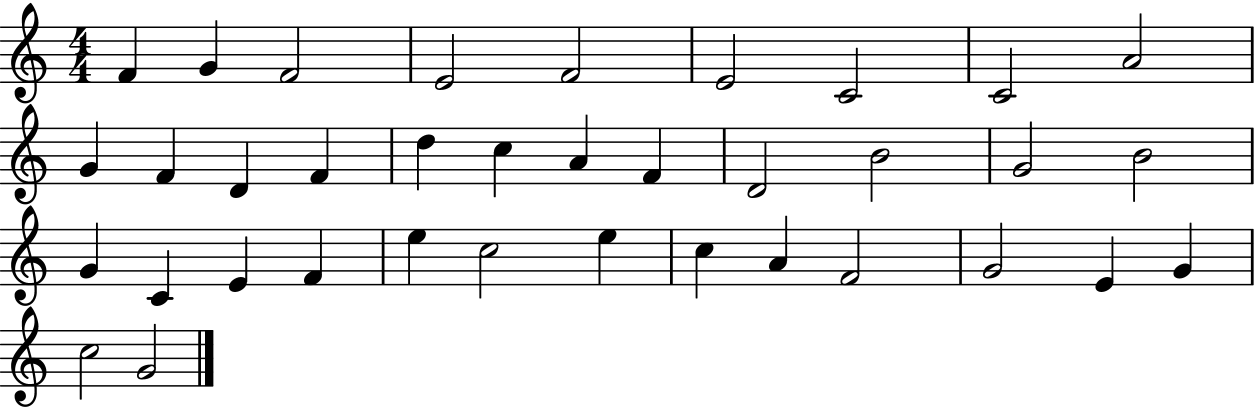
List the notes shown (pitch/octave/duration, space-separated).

F4/q G4/q F4/h E4/h F4/h E4/h C4/h C4/h A4/h G4/q F4/q D4/q F4/q D5/q C5/q A4/q F4/q D4/h B4/h G4/h B4/h G4/q C4/q E4/q F4/q E5/q C5/h E5/q C5/q A4/q F4/h G4/h E4/q G4/q C5/h G4/h